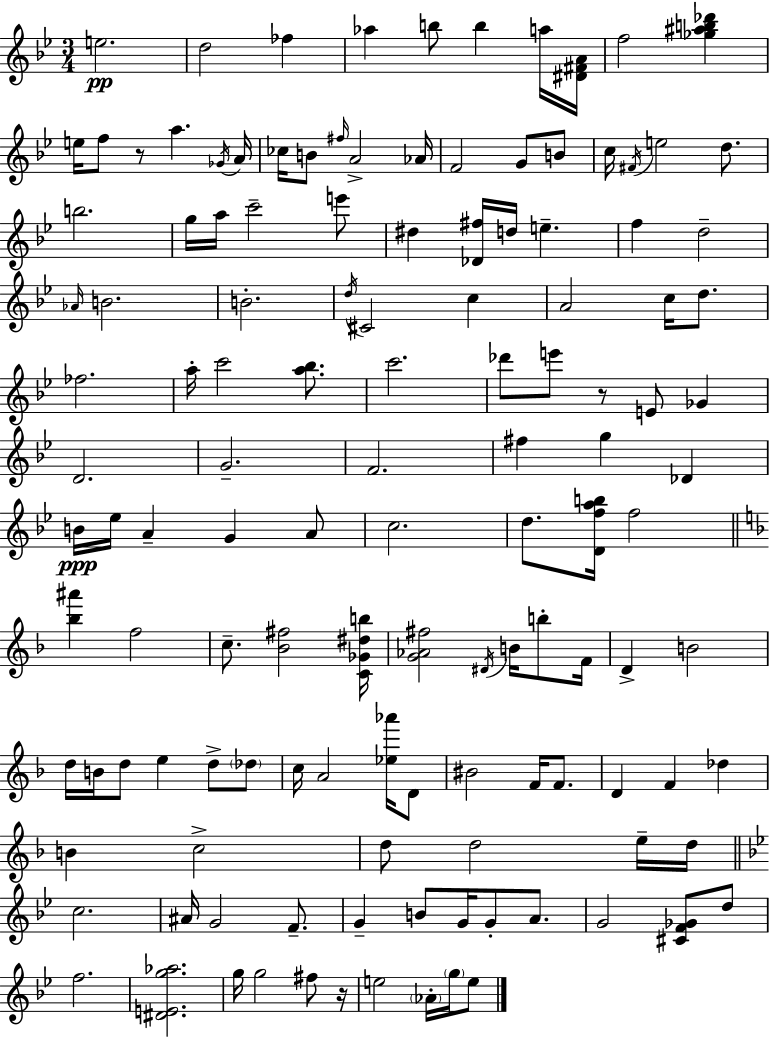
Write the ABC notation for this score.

X:1
T:
M:3/4
L:1/8
K:Gm
!pp!=e6 | d4 _f2 | _a2 =b =b2 =a/2 [^D^F=A]/2 | f4 [_g^a=b_d']2 |
=e/2 f z a3 {/_G/2} A/2 | _c/2 =B {^f/2} !accent!A4 _A/2 | F4 G =B | c/2 {/^F/2} =e4 d3/2 |
=b6 | g/2 a/2 !tenuto!c'4 =e' | ^d2 [_D^f]/2 =d/2 !tenuto!=e3 | f2 !tenuto!d4 |
{_A/2} =B6 | .=B6 | {/d/2} ^C4 =c2 | A4 c/2 d3/2 |
_f6 | .a/2 c'4 [ab]3/2 | c'6 | _d' =e' z =E _G2 |
D6 | !tenuto!G6 | F6 | ^f2 g2 _D2 |
!ppp!=B/2 e/2 !tenuto!A2 G2 A | c6 | d3/2 [Dfa=b]/2 f4 ||
K:F
[b^a']2 f4 | !tenuto!c3/2 [B^f]4 [C_G^d=b]/2 | [G_A^f]4 {/^D/2} =B/2 .=b =F/2 | !accent!D2 =B4 |
d/2 =B/2 d e2 !accent!d _d | c/2 A4 [_e_a']/2 D | ^B4 F/2 F3/2 | D2 F2 _d2 |
=B2 !accent!c4 | d d4 !tenuto!e/2 d/2 ||
K:Gm
c6 | ^A/2 G4 !tenuto!F3/2 | !tenuto!G2 =B G/2 .G A3/2 | G4 [^CF_G] d |
f6 | [^D=Eg_a]6 | g/2 g4 ^f z/2 | =e4 ._A/2 g/2 =e |]